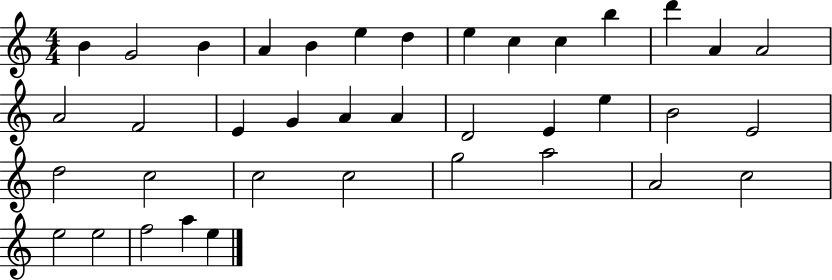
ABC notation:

X:1
T:
M:4/4
L:1/8
K:C
B2 G4 B2 | A2 B2 e2 d2 | e2 c2 c2 b2 | d'2 A2 A4 |
A4 F4 | E2 G2 A2 A2 | D4 E2 e2 | B4 E4 |
d4 c4 | c4 c4 | g4 a4 | A4 c4 |
e4 e4 | f4 a2 e2 |]